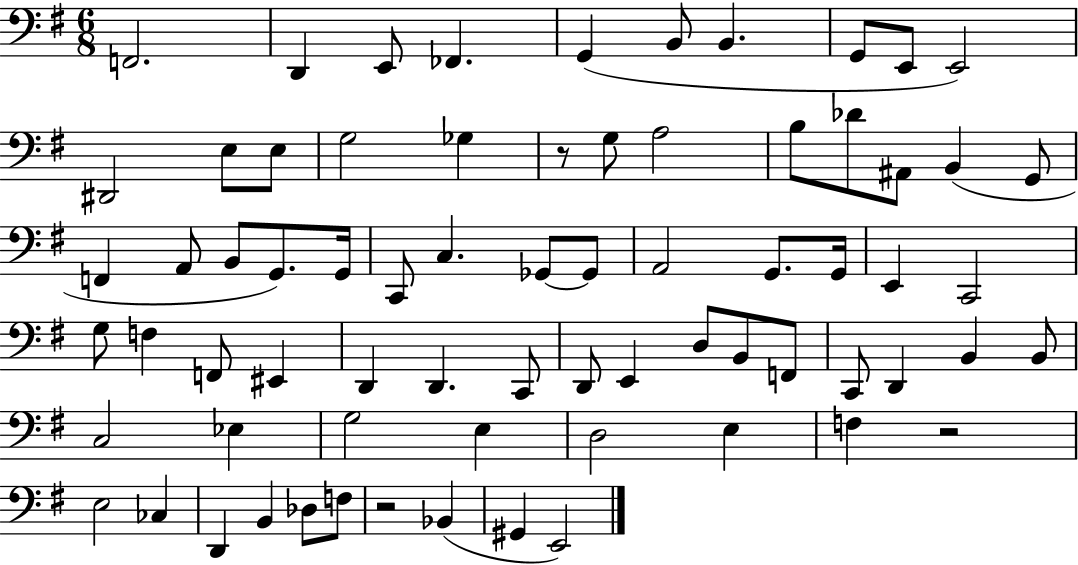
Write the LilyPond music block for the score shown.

{
  \clef bass
  \numericTimeSignature
  \time 6/8
  \key g \major
  f,2. | d,4 e,8 fes,4. | g,4( b,8 b,4. | g,8 e,8 e,2) | \break dis,2 e8 e8 | g2 ges4 | r8 g8 a2 | b8 des'8 ais,8 b,4( g,8 | \break f,4 a,8 b,8 g,8.) g,16 | c,8 c4. ges,8~ ges,8 | a,2 g,8. g,16 | e,4 c,2 | \break g8 f4 f,8 eis,4 | d,4 d,4. c,8 | d,8 e,4 d8 b,8 f,8 | c,8 d,4 b,4 b,8 | \break c2 ees4 | g2 e4 | d2 e4 | f4 r2 | \break e2 ces4 | d,4 b,4 des8 f8 | r2 bes,4( | gis,4 e,2) | \break \bar "|."
}